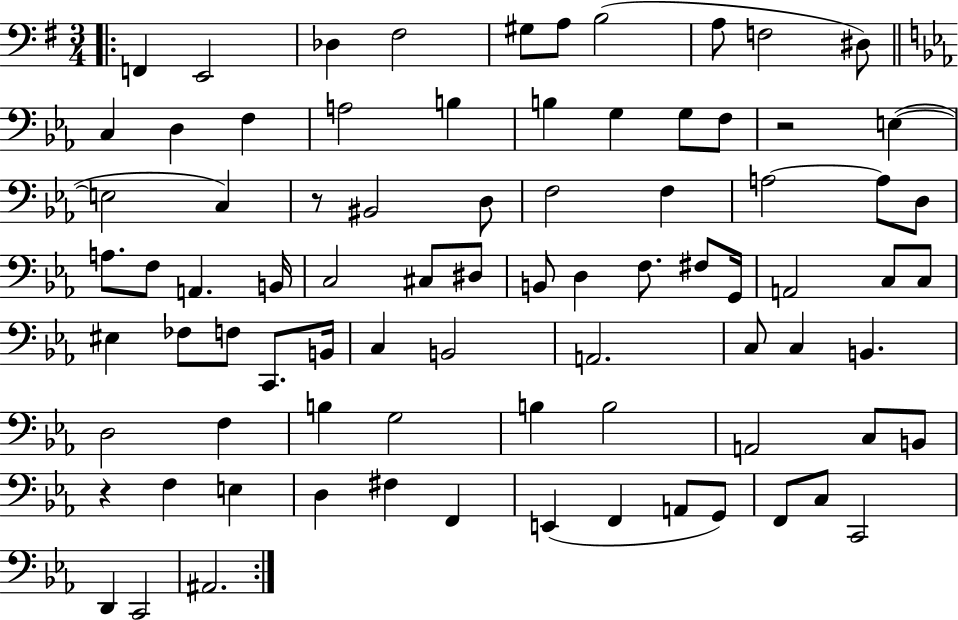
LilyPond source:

{
  \clef bass
  \numericTimeSignature
  \time 3/4
  \key g \major
  \repeat volta 2 { \bar ".|:" f,4 e,2 | des4 fis2 | gis8 a8 b2( | a8 f2 dis8) | \break \bar "||" \break \key ees \major c4 d4 f4 | a2 b4 | b4 g4 g8 f8 | r2 e4~( | \break e2 c4) | r8 bis,2 d8 | f2 f4 | a2~ a8 d8 | \break a8. f8 a,4. b,16 | c2 cis8 dis8 | b,8 d4 f8. fis8 g,16 | a,2 c8 c8 | \break eis4 fes8 f8 c,8. b,16 | c4 b,2 | a,2. | c8 c4 b,4. | \break d2 f4 | b4 g2 | b4 b2 | a,2 c8 b,8 | \break r4 f4 e4 | d4 fis4 f,4 | e,4( f,4 a,8 g,8) | f,8 c8 c,2 | \break d,4 c,2 | ais,2. | }
}